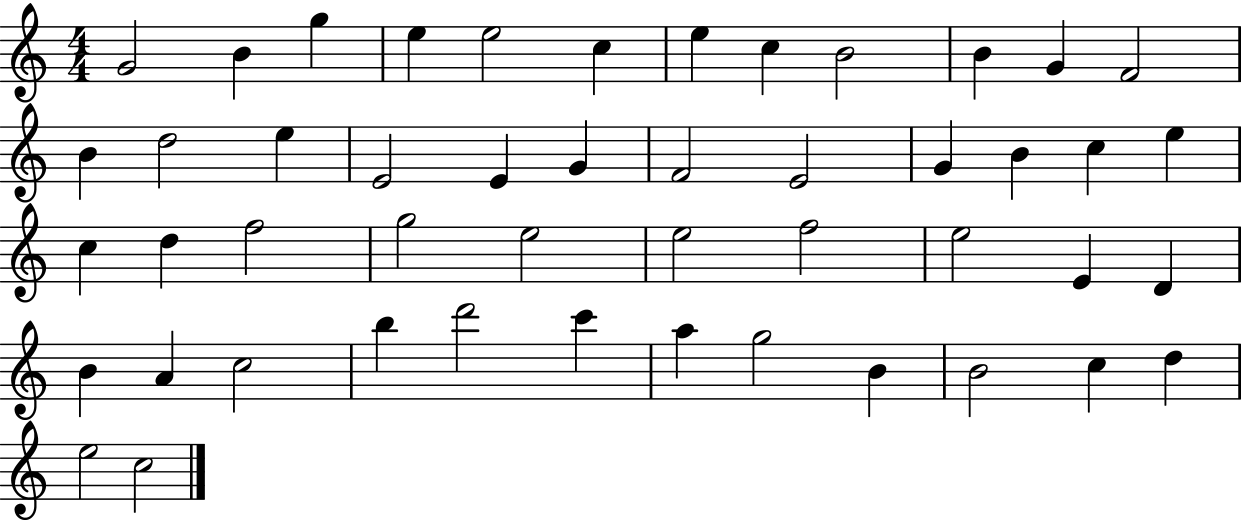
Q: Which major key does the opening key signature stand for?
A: C major